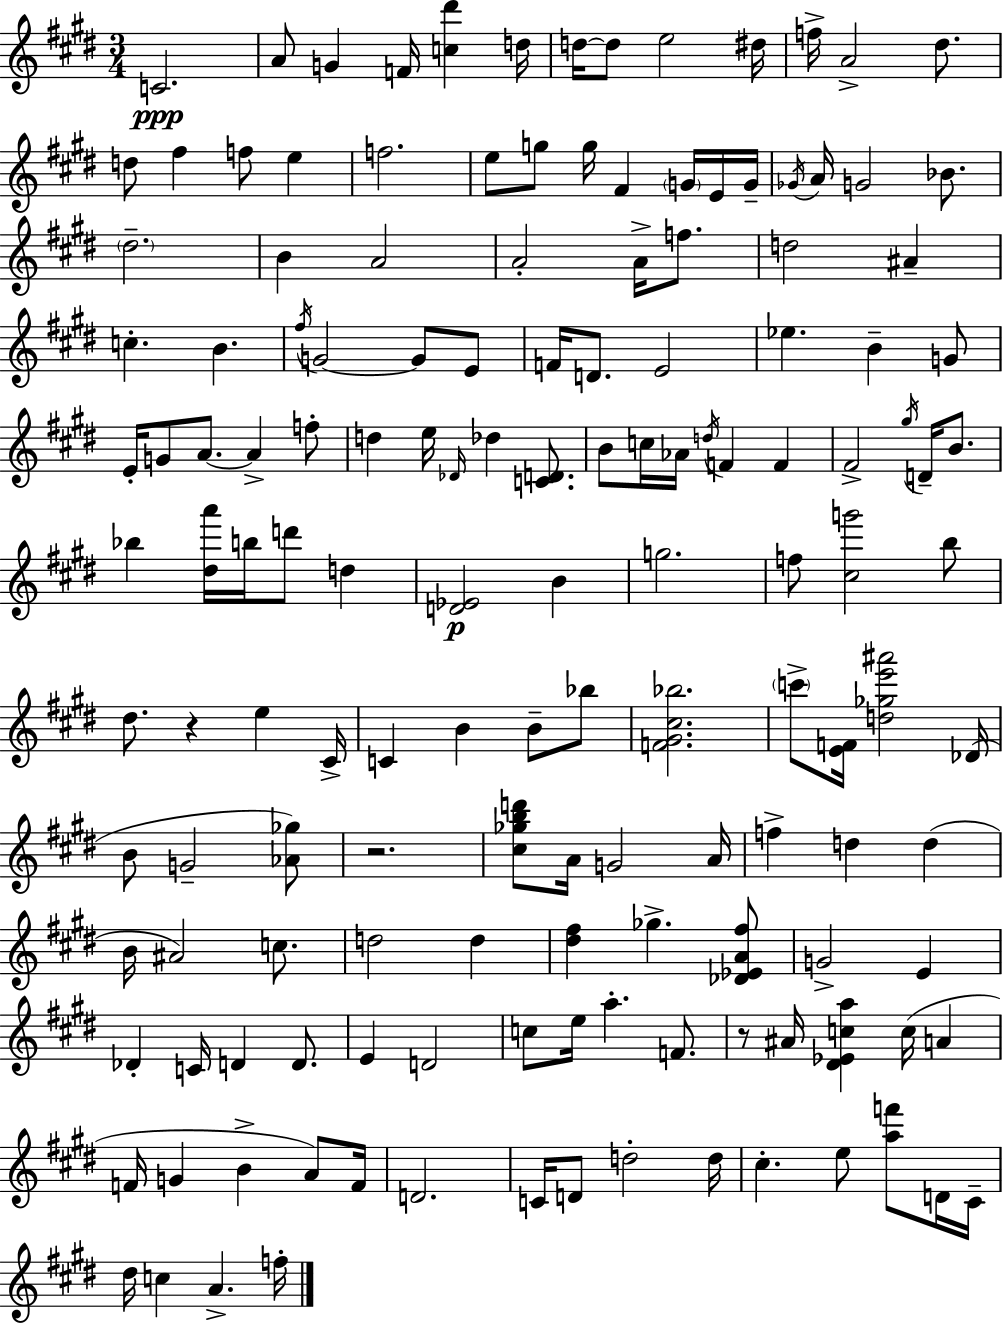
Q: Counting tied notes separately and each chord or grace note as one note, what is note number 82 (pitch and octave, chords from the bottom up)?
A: E5